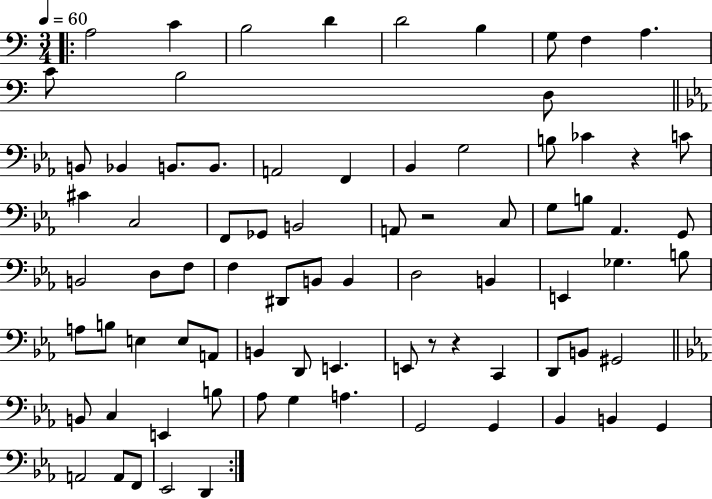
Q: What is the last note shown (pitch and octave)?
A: D2